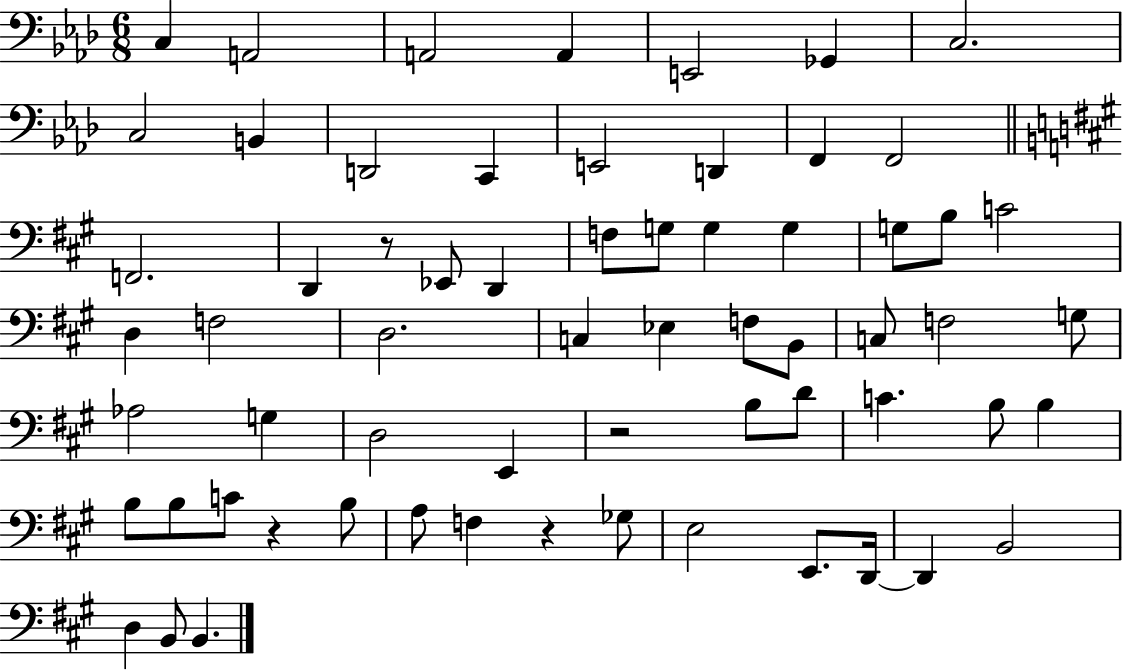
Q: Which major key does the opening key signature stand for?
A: Ab major